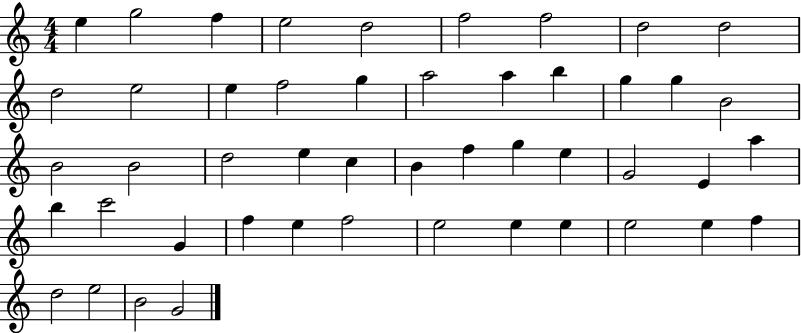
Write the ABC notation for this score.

X:1
T:
M:4/4
L:1/8
K:C
e2 g4 f2 | e4 d4 | f4 f4 | d4 d4 |
d4 e4 | e2 f4 g2 | a4 a2 b2 | g2 g2 B4 |
B4 B4 | d4 e2 c2 | B2 f2 g2 e2 | G4 E2 a2 |
b2 c'4 G2 | f2 e2 f4 | e4 e2 e2 | e4 e2 f2 |
d4 e4 | B4 G4 |]